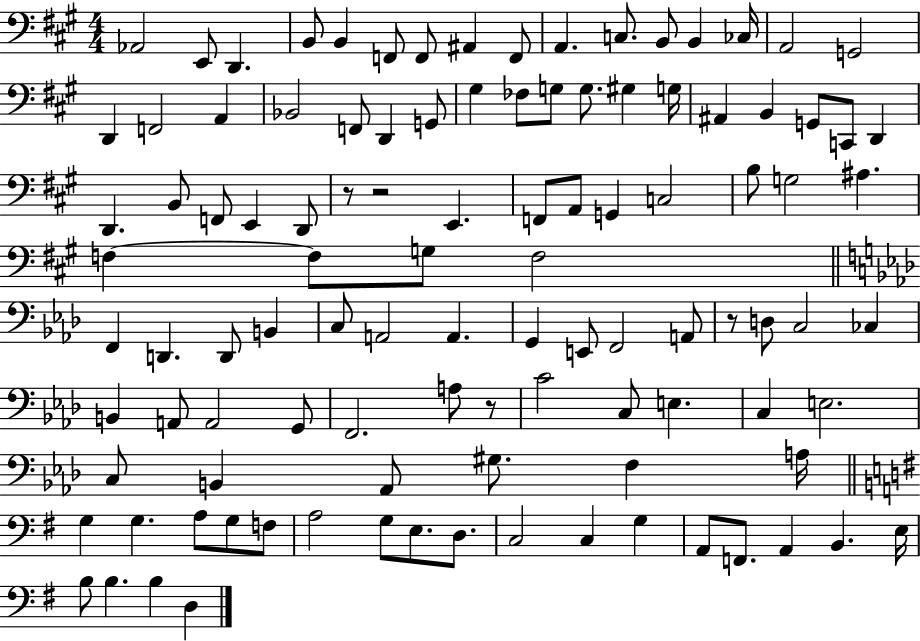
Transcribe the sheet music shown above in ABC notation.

X:1
T:
M:4/4
L:1/8
K:A clef=bass
_A,,4 E,, D,,3 | B,, B,,2 =F,, =F,, ^A,,2 =F,, | A,,3 =C,3/2 B,, B,,2 _C,/2 | A,,4 =G,,4 |
D,,2 =F,,4 A,,2 | _B,,4 =F,, D,,2 =G,, | G,2 _F, =G, =G,3/2 ^G,2 =G,/2 | ^A,,2 B,,2 =G,, =C,, D,,2 |
D,,3 B,, =F,, E,,2 D,, | z z4 E,,3 | =F,, A,, =G,,2 =C,4 | B, =G,4 ^A,3 |
=F,2- =F, =G, =F,4 ||
K:Ab clef=bass
F,,2 =D,,3 =D,, =B,,2 | C, =A,,4 =A,,3 | G,,2 =E,, F,,4 =A,, | z =D, C,4 _C,2 |
=B,,2 =A,, =A,,4 G,, | F,,6 =A, z | C4 C, =E,3 | C,2 =E,6 |
C, =B,,2 A,, ^G,3/2 F,2 =A,/2 ||
K:Em clef=bass
G,2 G,3 A, G, =F, | A,4 G, E,3/2 D,3/2 | C,4 C,2 G,2 | A,, =F,,3/2 A,,2 B,,3 E,/2 |
B, B,3 B,2 D,2 |]